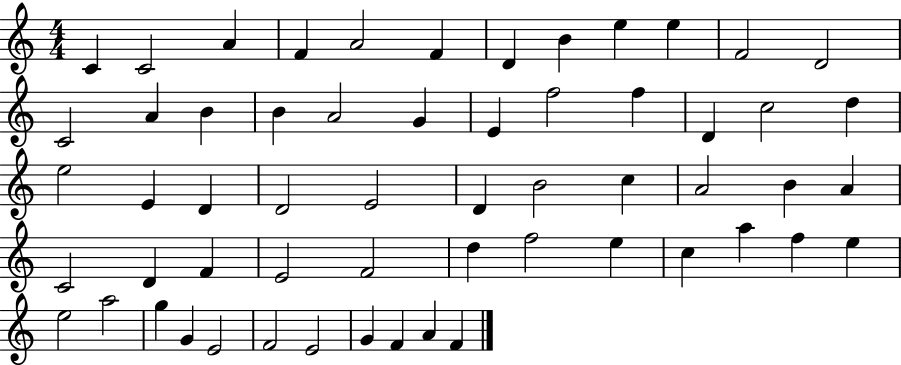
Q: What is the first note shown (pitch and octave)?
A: C4